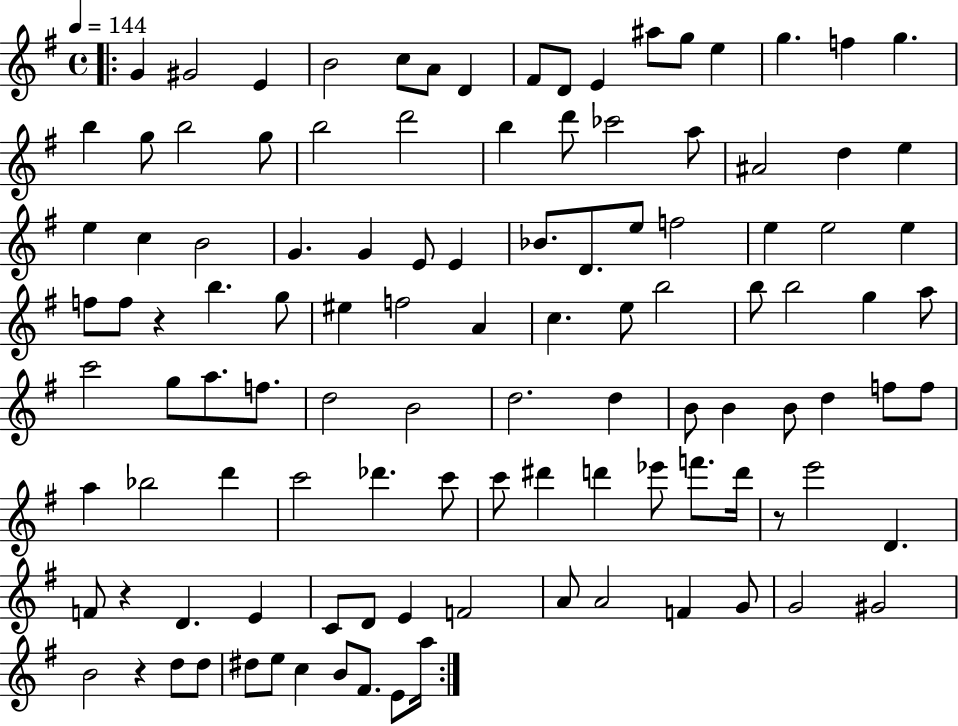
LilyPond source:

{
  \clef treble
  \time 4/4
  \defaultTimeSignature
  \key g \major
  \tempo 4 = 144
  \repeat volta 2 { \bar ".|:" g'4 gis'2 e'4 | b'2 c''8 a'8 d'4 | fis'8 d'8 e'4 ais''8 g''8 e''4 | g''4. f''4 g''4. | \break b''4 g''8 b''2 g''8 | b''2 d'''2 | b''4 d'''8 ces'''2 a''8 | ais'2 d''4 e''4 | \break e''4 c''4 b'2 | g'4. g'4 e'8 e'4 | bes'8. d'8. e''8 f''2 | e''4 e''2 e''4 | \break f''8 f''8 r4 b''4. g''8 | eis''4 f''2 a'4 | c''4. e''8 b''2 | b''8 b''2 g''4 a''8 | \break c'''2 g''8 a''8. f''8. | d''2 b'2 | d''2. d''4 | b'8 b'4 b'8 d''4 f''8 f''8 | \break a''4 bes''2 d'''4 | c'''2 des'''4. c'''8 | c'''8 dis'''4 d'''4 ees'''8 f'''8. d'''16 | r8 e'''2 d'4. | \break f'8 r4 d'4. e'4 | c'8 d'8 e'4 f'2 | a'8 a'2 f'4 g'8 | g'2 gis'2 | \break b'2 r4 d''8 d''8 | dis''8 e''8 c''4 b'8 fis'8. e'8 a''16 | }
}